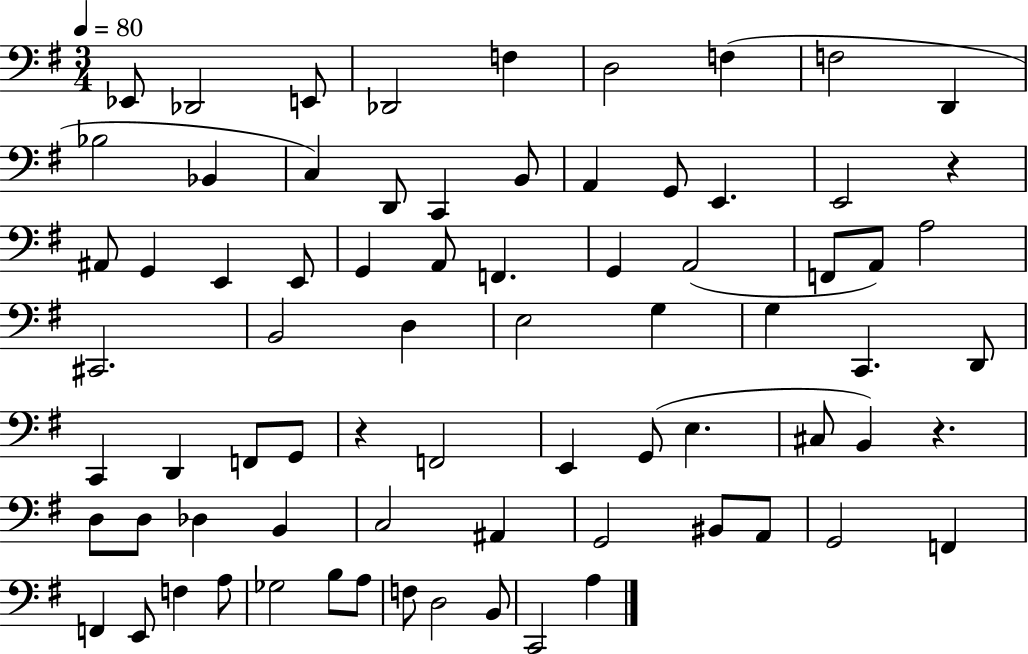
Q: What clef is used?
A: bass